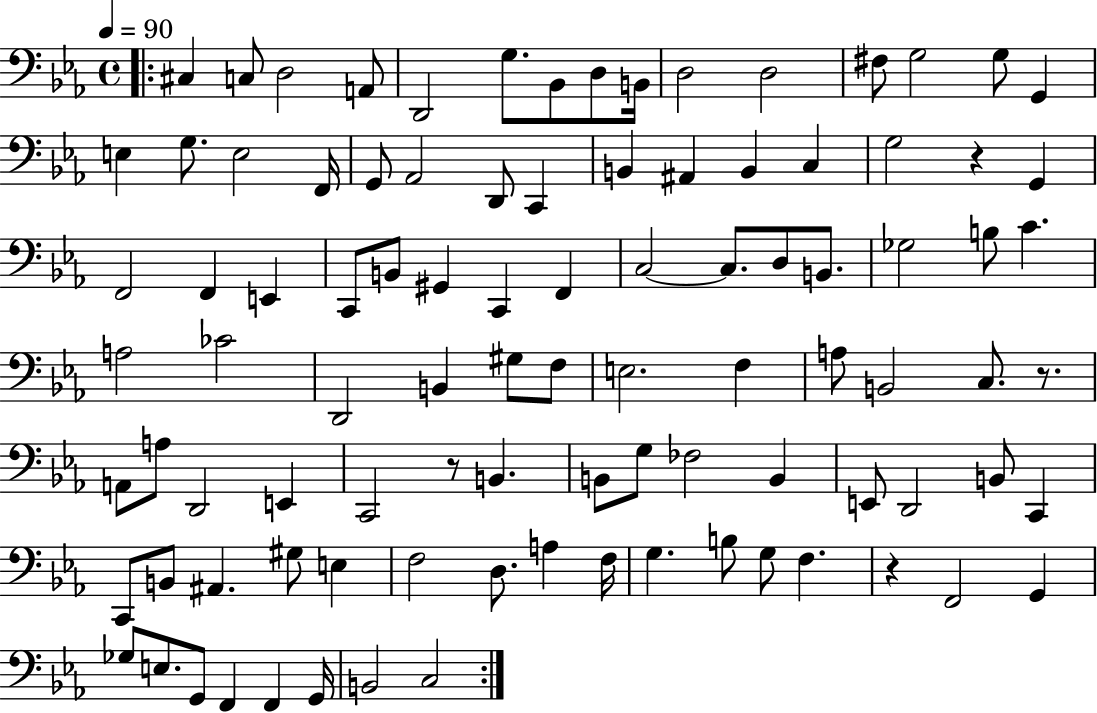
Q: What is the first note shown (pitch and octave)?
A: C#3